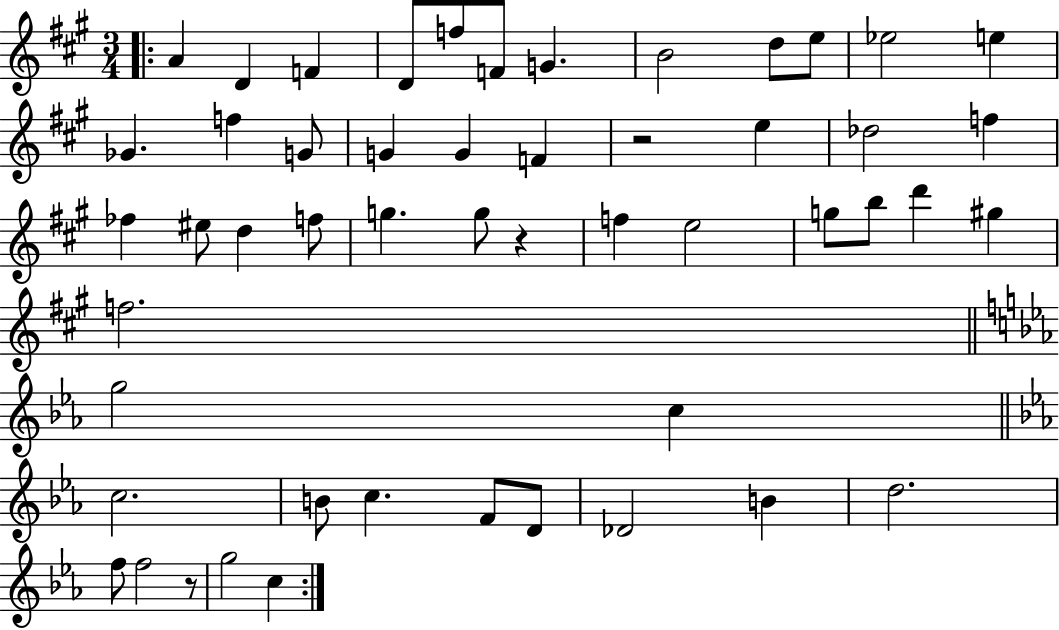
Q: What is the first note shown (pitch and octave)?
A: A4